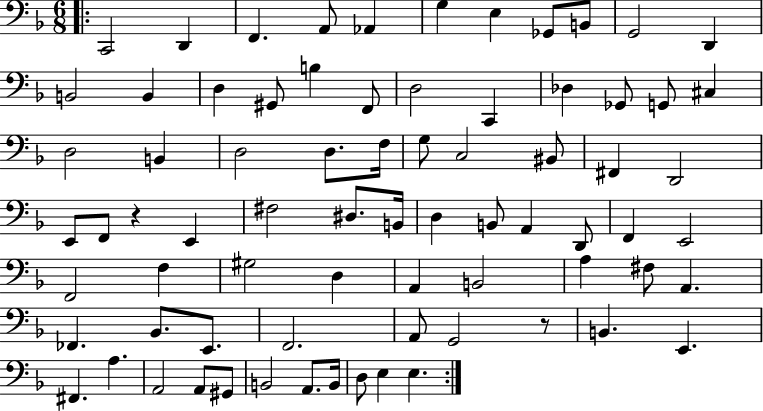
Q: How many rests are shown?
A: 2